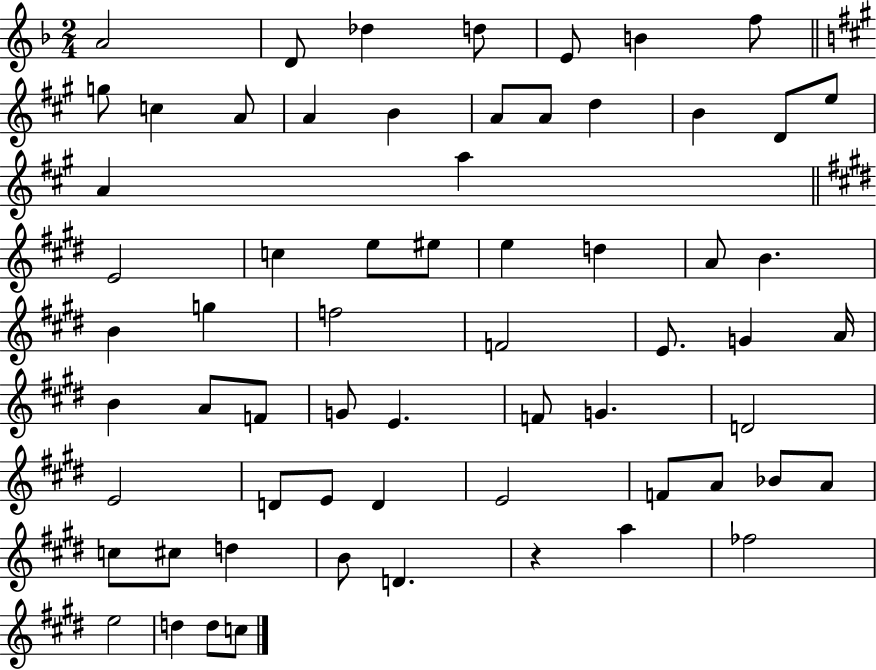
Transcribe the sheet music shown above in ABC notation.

X:1
T:
M:2/4
L:1/8
K:F
A4 | D _d2 =d | E =B2 f ||
K:A
=g =c2 A | A2 B2 | A A d2 | B2 D e |
A2 a2 ||
K:E
E4 | =c2 e ^e | e2 =d2 | A B3 |
B2 =g2 | =f4 | =F4 | E3/2 =G2 A/2 |
B2 A =F | =G E3 | =F =G3 | =D4 |
E4 | =D E =D2 | E4 | =F A _B A |
=c ^c =d2 | B =D3 | z2 a2 | _f4 |
e4 | =d2 =d =c |]